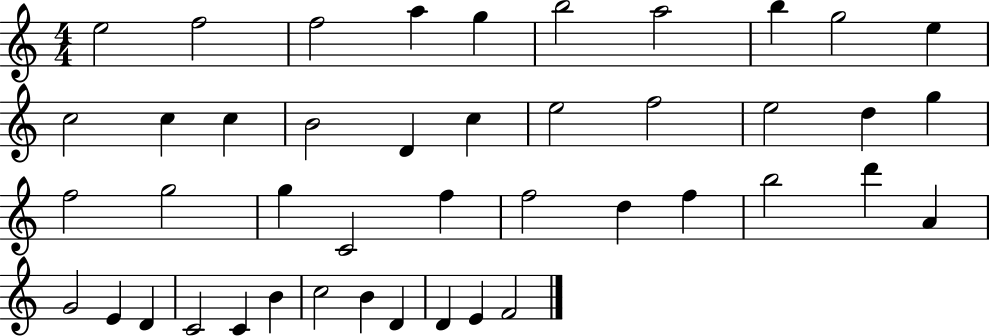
X:1
T:
M:4/4
L:1/8
K:C
e4 f4 | f4 a2 g2 | b4 a4 | b2 g4 e2 |
c4 c2 c2 | B4 D2 c2 | e4 f4 | e4 d2 g2 |
f4 g4 | g2 C4 f2 | f4 d2 f2 | b4 d'2 A2 |
G4 E2 D2 | C4 C2 B2 | c4 B2 D2 | D2 E2 F4 |]